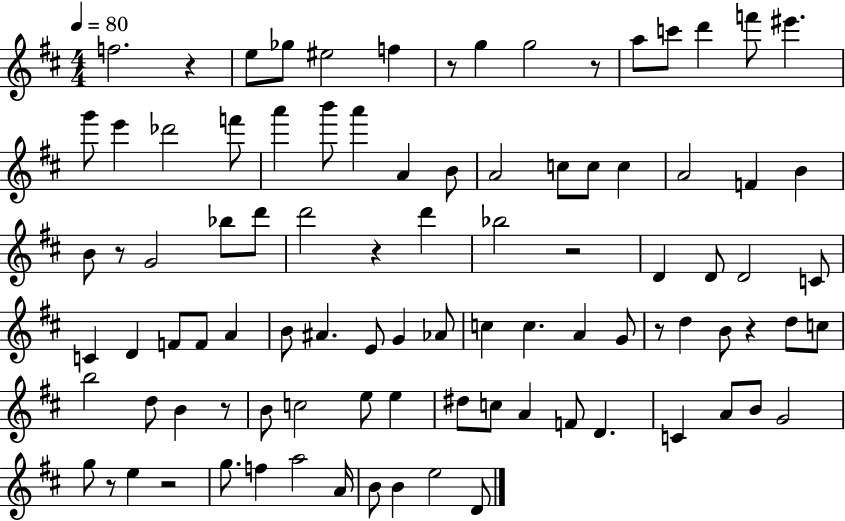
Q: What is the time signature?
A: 4/4